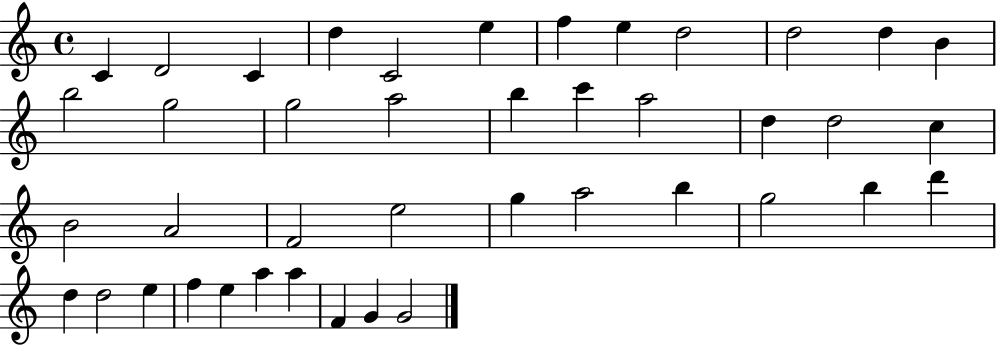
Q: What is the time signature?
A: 4/4